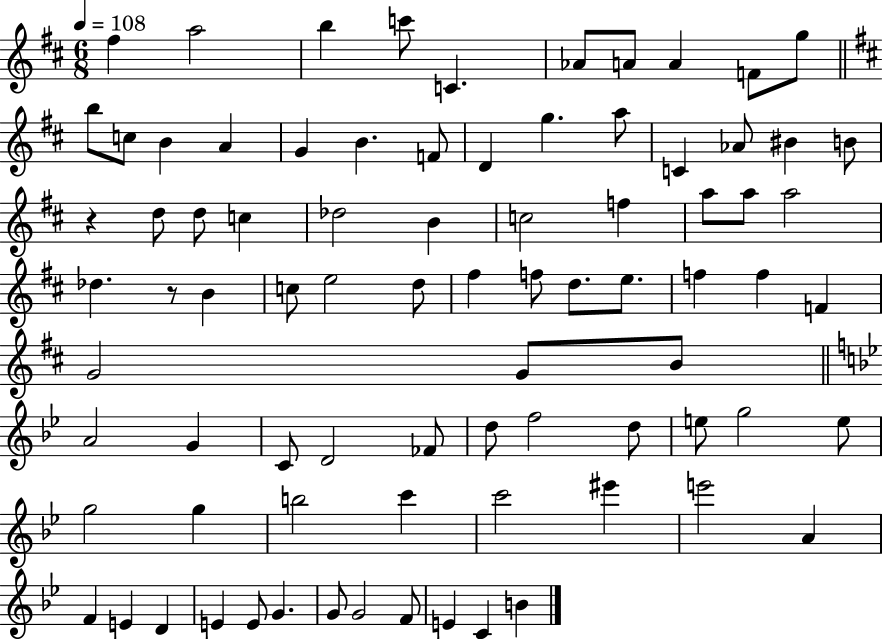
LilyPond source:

{
  \clef treble
  \numericTimeSignature
  \time 6/8
  \key d \major
  \tempo 4 = 108
  fis''4 a''2 | b''4 c'''8 c'4. | aes'8 a'8 a'4 f'8 g''8 | \bar "||" \break \key d \major b''8 c''8 b'4 a'4 | g'4 b'4. f'8 | d'4 g''4. a''8 | c'4 aes'8 bis'4 b'8 | \break r4 d''8 d''8 c''4 | des''2 b'4 | c''2 f''4 | a''8 a''8 a''2 | \break des''4. r8 b'4 | c''8 e''2 d''8 | fis''4 f''8 d''8. e''8. | f''4 f''4 f'4 | \break g'2 g'8 b'8 | \bar "||" \break \key g \minor a'2 g'4 | c'8 d'2 fes'8 | d''8 f''2 d''8 | e''8 g''2 e''8 | \break g''2 g''4 | b''2 c'''4 | c'''2 eis'''4 | e'''2 a'4 | \break f'4 e'4 d'4 | e'4 e'8 g'4. | g'8 g'2 f'8 | e'4 c'4 b'4 | \break \bar "|."
}